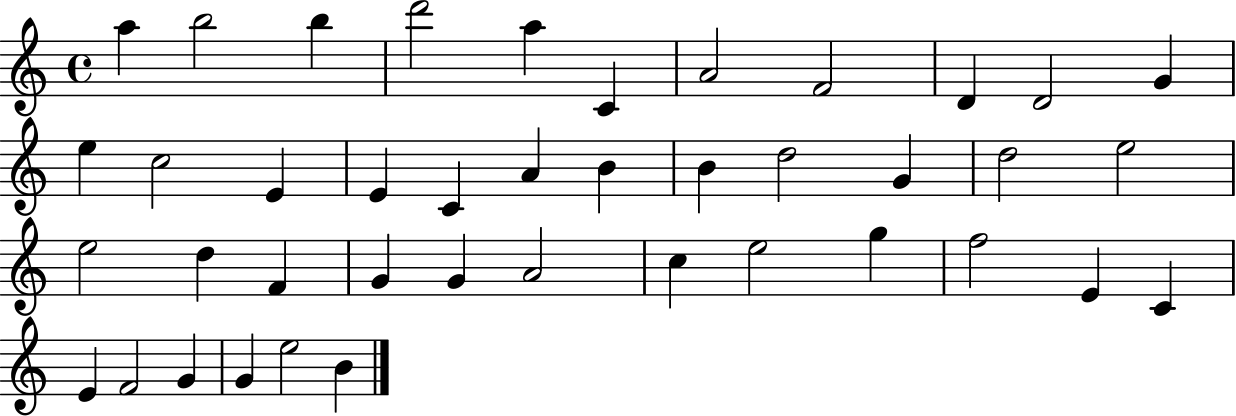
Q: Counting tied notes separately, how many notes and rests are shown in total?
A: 41